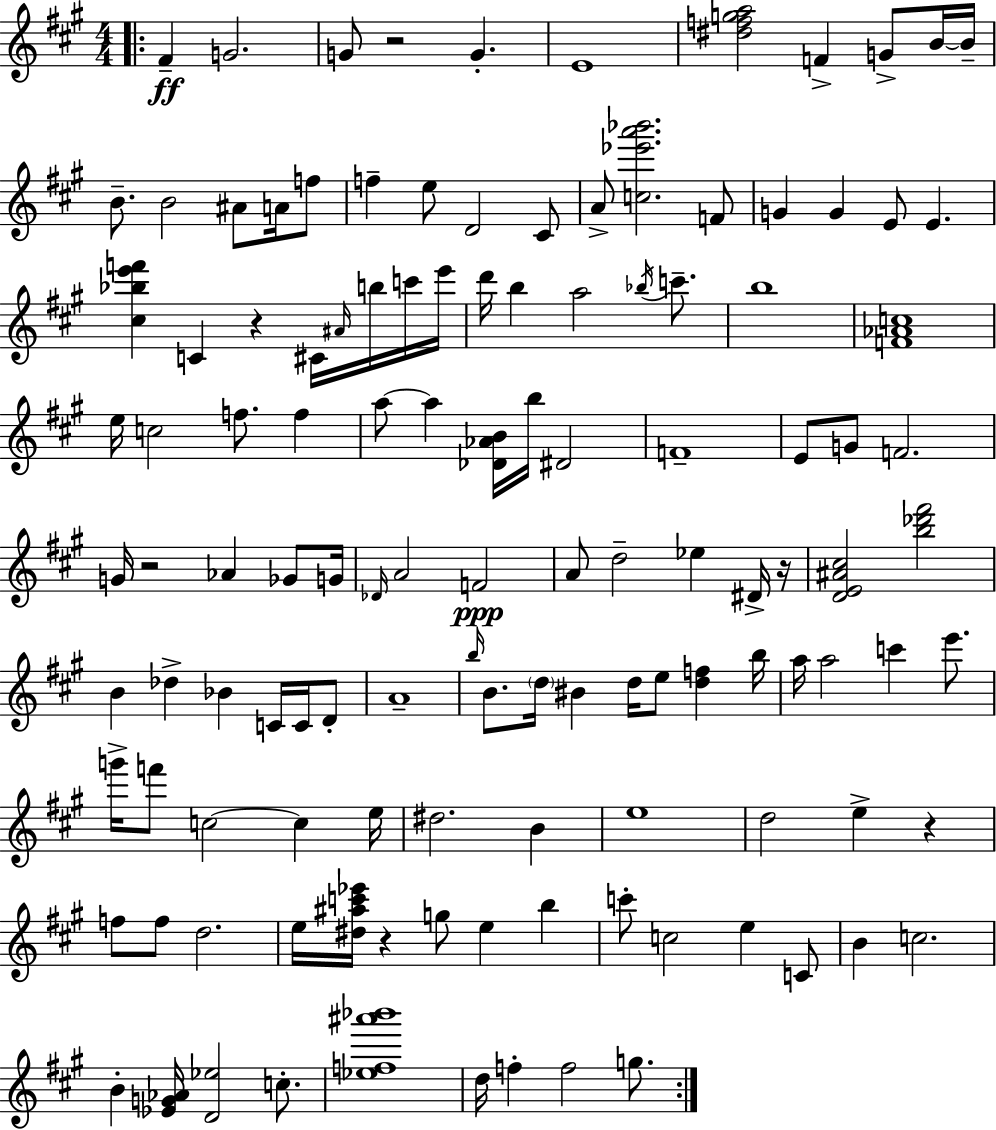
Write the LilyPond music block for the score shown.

{
  \clef treble
  \numericTimeSignature
  \time 4/4
  \key a \major
  \repeat volta 2 { \bar ".|:" fis'4--\ff g'2. | g'8 r2 g'4.-. | e'1 | <dis'' f'' g'' a''>2 f'4-> g'8-> b'16~ b'16-- | \break b'8.-- b'2 ais'8 a'16 f''8 | f''4-- e''8 d'2 cis'8 | a'8-> <c'' ees''' a''' bes'''>2. f'8 | g'4 g'4 e'8 e'4. | \break <cis'' bes'' e''' f'''>4 c'4 r4 cis'16 \grace { ais'16 } b''16 c'''16 e'''16 | d'''16 b''4 a''2 \acciaccatura { bes''16 } c'''8.-- | b''1 | <f' aes' c''>1 | \break e''16 c''2 f''8. f''4 | a''8~ a''4 <des' aes' b'>16 b''16 dis'2 | f'1-- | e'8 g'8 f'2. | \break g'16 r2 aes'4 ges'8 g'16 | \grace { des'16 } a'2 f'2\ppp | a'8 d''2-- ees''4 dis'16-> r16 | <d' e' ais' cis''>2 <b'' des''' fis'''>2 | \break b'4 des''4-> bes'4 c'16 c'16 d'8-. | a'1-- | \grace { b''16 } b'8. \parenthesize d''16 bis'4 d''16 e''8 <d'' f''>4 b''16 | a''16 a''2 c'''4 e'''8. | \break g'''16-> f'''8 c''2~ c''4 e''16 | dis''2. b'4 | e''1 | d''2 e''4-> r4 | \break f''8 f''8 d''2. | e''16 <dis'' ais'' c''' ees'''>16 r4 g''8 e''4 b''4 | c'''8-. c''2 e''4 c'8 | b'4 c''2. | \break b'4-. <ees' g' aes'>16 <d' ees''>2 c''8.-. | <ees'' f'' ais''' bes'''>1 | d''16 f''4-. f''2 g''8. | }
}